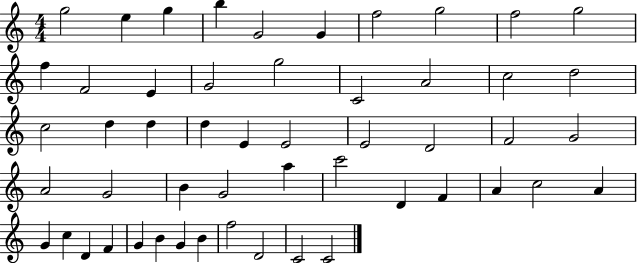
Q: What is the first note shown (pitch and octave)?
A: G5